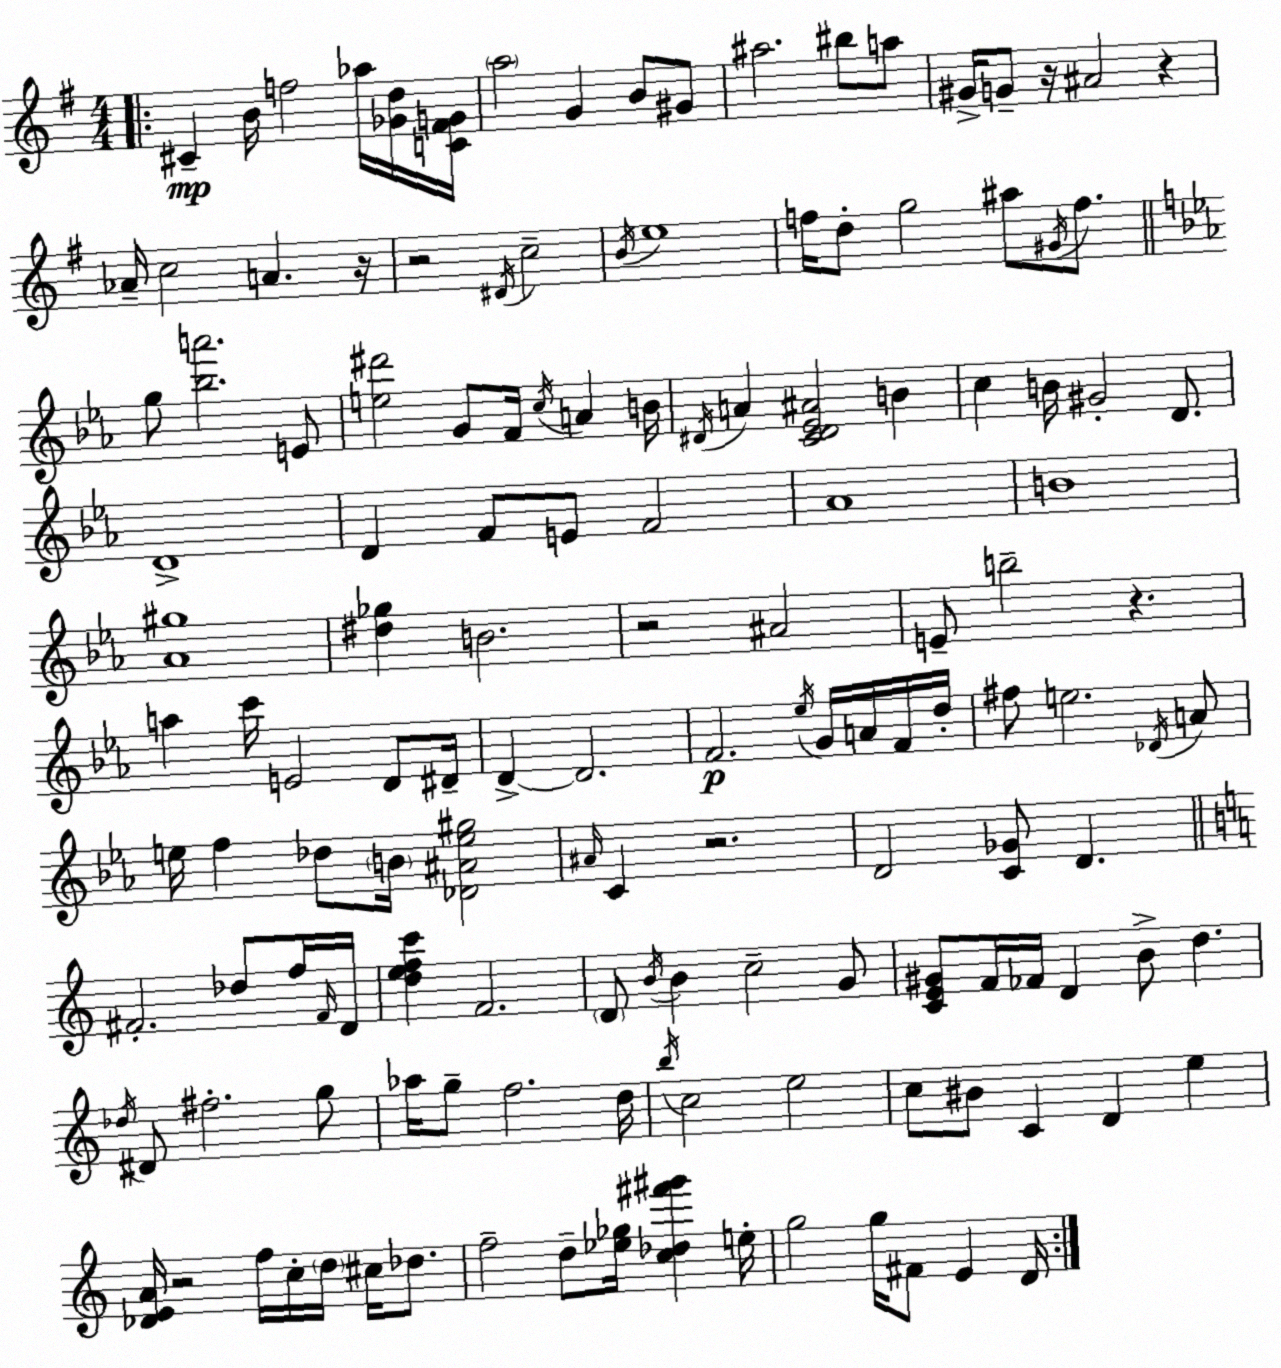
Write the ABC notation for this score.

X:1
T:
M:4/4
L:1/8
K:Em
|: !mp!!tenuto!^C2 B/2 =f4 _a/2 [_Gd]/2 [=C^F=G]/2 | a4 G2 B ^G | ^a6 ^b =a | !accent!^G/2 !tenuto!=G z/2 ^A4 z2 |
!tenuto!_A/2 c4 =A3 z/2 | z4 {/^D/2} !tenuto!c4 | {/B/2} e8 | =f/2 .d g4 ^a {/^G/2} =f3/2 ||
K:Eb
g [b=a']6 =E | [=e^d']4 G F/2 {/c/2} =A2 =B/2 | {/^D/2} =A2 [C^DE^A]4 =B2 | c2 =B/2 .^G4 D3/2 |
!accent!D8 | D2 F =E F4 | A8 | =B8 |
[A^g]8 | [^d_g]2 =B6 | z4 ^A4 | !tenuto!=E !tenuto!=b4 z3 |
=a2 c'/2 =E4 D !tenuto!^D/2 | !accent!D2- D6 | !p!F6 {/e/2} G/2 =A/2 F/2 .d/2 | ^f =e6 {/_D/2} =A |
=e/2 f2 _d =B/2 [_D^A=e^g]4 | {^A/2} C2 z6 | D4 [C_G] D3 ||
K:C
.^F6 _d =f/2 {^F/2} =D/2 | [defc']2 F6 | D {/B/2} B2 !tenuto!c4 G | [CE^G] F/2 _F/2 D2 !accent!B d3 |
{/_d/2} ^D .^f6 g | _a/2 !tenuto!g f6 d/2 | {/b/2} c4 e4 | c ^B C2 D2 e2 |
[_DEA]/2 z4 f/2 .c/2 =d/2 ^c/2 _d3/2 | !tenuto!f4 !tenuto!d [_e_g]/2 [c_d^f'^g']2 .=e/2 | g4 g/2 ^F E2 D/2 :|